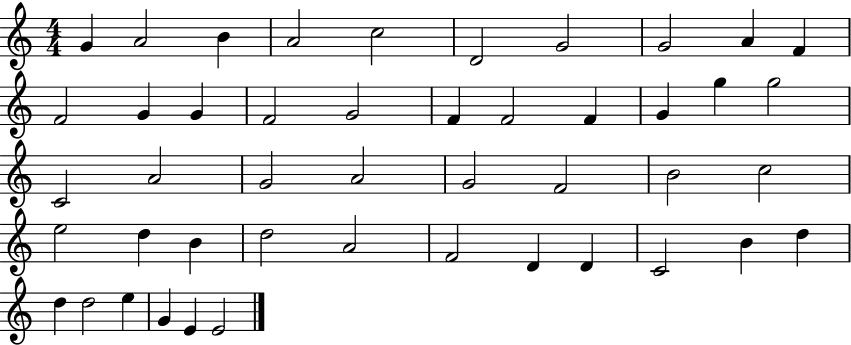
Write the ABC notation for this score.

X:1
T:
M:4/4
L:1/8
K:C
G2 A4 B2 | A4 c4 | D4 G4 | G4 A2 F2 |
F4 G2 G2 | F4 G4 | F2 F4 F2 | G2 g2 g4 |
C4 A4 | G4 A4 | G4 F4 | B4 c4 |
e4 d2 B2 | d4 A4 | F4 D2 D2 | C4 B2 d2 |
d2 d4 e2 | G2 E2 E4 |]